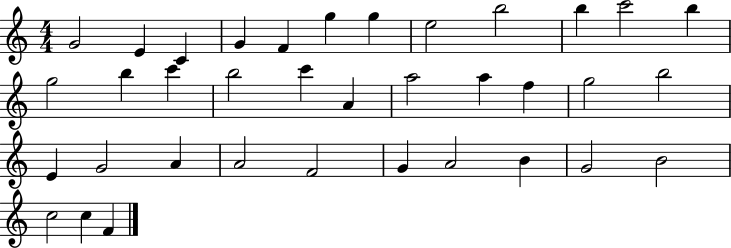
G4/h E4/q C4/q G4/q F4/q G5/q G5/q E5/h B5/h B5/q C6/h B5/q G5/h B5/q C6/q B5/h C6/q A4/q A5/h A5/q F5/q G5/h B5/h E4/q G4/h A4/q A4/h F4/h G4/q A4/h B4/q G4/h B4/h C5/h C5/q F4/q